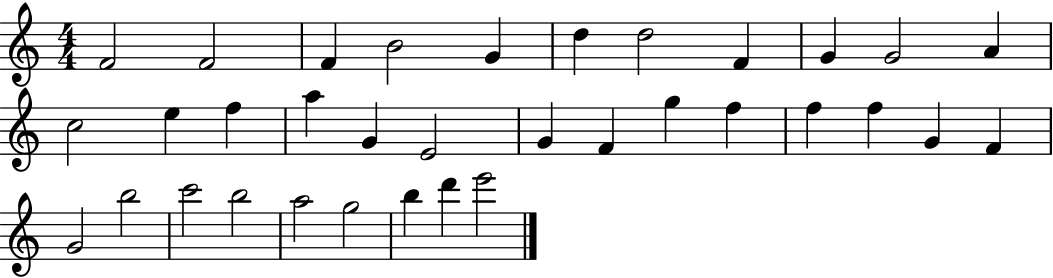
X:1
T:
M:4/4
L:1/8
K:C
F4 F4 | F2 B4 G2 | d2 d4 F2 | G2 G4 A2 |
c4 e2 f2 | a2 G2 E4 | G2 F2 g2 f2 | f2 f2 G2 F2 |
G4 b4 | c'4 b4 | a4 g4 | b2 d'2 e'4 |]